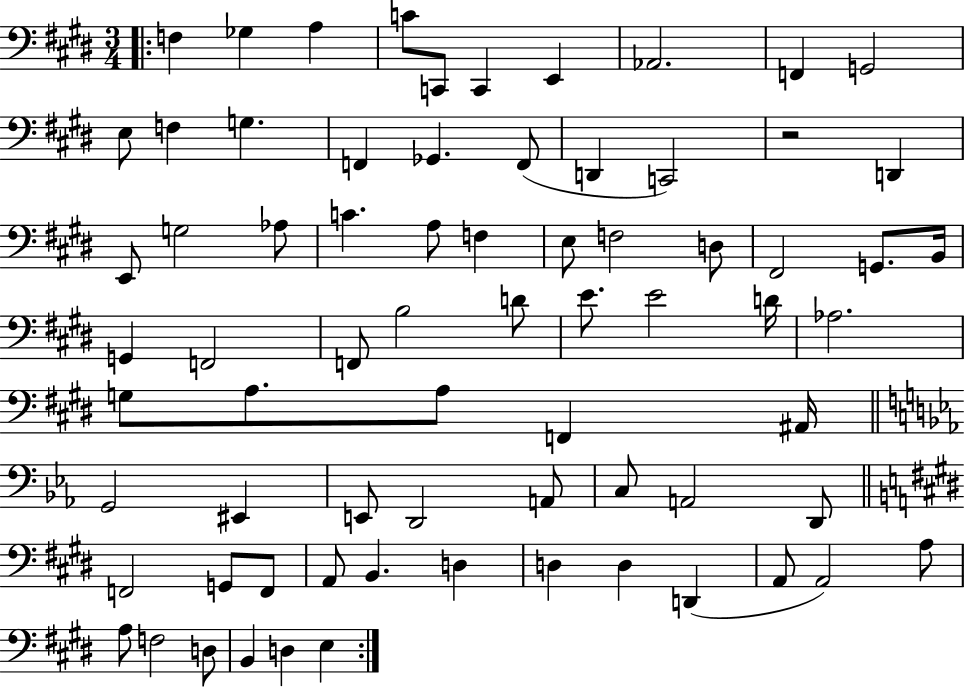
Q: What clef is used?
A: bass